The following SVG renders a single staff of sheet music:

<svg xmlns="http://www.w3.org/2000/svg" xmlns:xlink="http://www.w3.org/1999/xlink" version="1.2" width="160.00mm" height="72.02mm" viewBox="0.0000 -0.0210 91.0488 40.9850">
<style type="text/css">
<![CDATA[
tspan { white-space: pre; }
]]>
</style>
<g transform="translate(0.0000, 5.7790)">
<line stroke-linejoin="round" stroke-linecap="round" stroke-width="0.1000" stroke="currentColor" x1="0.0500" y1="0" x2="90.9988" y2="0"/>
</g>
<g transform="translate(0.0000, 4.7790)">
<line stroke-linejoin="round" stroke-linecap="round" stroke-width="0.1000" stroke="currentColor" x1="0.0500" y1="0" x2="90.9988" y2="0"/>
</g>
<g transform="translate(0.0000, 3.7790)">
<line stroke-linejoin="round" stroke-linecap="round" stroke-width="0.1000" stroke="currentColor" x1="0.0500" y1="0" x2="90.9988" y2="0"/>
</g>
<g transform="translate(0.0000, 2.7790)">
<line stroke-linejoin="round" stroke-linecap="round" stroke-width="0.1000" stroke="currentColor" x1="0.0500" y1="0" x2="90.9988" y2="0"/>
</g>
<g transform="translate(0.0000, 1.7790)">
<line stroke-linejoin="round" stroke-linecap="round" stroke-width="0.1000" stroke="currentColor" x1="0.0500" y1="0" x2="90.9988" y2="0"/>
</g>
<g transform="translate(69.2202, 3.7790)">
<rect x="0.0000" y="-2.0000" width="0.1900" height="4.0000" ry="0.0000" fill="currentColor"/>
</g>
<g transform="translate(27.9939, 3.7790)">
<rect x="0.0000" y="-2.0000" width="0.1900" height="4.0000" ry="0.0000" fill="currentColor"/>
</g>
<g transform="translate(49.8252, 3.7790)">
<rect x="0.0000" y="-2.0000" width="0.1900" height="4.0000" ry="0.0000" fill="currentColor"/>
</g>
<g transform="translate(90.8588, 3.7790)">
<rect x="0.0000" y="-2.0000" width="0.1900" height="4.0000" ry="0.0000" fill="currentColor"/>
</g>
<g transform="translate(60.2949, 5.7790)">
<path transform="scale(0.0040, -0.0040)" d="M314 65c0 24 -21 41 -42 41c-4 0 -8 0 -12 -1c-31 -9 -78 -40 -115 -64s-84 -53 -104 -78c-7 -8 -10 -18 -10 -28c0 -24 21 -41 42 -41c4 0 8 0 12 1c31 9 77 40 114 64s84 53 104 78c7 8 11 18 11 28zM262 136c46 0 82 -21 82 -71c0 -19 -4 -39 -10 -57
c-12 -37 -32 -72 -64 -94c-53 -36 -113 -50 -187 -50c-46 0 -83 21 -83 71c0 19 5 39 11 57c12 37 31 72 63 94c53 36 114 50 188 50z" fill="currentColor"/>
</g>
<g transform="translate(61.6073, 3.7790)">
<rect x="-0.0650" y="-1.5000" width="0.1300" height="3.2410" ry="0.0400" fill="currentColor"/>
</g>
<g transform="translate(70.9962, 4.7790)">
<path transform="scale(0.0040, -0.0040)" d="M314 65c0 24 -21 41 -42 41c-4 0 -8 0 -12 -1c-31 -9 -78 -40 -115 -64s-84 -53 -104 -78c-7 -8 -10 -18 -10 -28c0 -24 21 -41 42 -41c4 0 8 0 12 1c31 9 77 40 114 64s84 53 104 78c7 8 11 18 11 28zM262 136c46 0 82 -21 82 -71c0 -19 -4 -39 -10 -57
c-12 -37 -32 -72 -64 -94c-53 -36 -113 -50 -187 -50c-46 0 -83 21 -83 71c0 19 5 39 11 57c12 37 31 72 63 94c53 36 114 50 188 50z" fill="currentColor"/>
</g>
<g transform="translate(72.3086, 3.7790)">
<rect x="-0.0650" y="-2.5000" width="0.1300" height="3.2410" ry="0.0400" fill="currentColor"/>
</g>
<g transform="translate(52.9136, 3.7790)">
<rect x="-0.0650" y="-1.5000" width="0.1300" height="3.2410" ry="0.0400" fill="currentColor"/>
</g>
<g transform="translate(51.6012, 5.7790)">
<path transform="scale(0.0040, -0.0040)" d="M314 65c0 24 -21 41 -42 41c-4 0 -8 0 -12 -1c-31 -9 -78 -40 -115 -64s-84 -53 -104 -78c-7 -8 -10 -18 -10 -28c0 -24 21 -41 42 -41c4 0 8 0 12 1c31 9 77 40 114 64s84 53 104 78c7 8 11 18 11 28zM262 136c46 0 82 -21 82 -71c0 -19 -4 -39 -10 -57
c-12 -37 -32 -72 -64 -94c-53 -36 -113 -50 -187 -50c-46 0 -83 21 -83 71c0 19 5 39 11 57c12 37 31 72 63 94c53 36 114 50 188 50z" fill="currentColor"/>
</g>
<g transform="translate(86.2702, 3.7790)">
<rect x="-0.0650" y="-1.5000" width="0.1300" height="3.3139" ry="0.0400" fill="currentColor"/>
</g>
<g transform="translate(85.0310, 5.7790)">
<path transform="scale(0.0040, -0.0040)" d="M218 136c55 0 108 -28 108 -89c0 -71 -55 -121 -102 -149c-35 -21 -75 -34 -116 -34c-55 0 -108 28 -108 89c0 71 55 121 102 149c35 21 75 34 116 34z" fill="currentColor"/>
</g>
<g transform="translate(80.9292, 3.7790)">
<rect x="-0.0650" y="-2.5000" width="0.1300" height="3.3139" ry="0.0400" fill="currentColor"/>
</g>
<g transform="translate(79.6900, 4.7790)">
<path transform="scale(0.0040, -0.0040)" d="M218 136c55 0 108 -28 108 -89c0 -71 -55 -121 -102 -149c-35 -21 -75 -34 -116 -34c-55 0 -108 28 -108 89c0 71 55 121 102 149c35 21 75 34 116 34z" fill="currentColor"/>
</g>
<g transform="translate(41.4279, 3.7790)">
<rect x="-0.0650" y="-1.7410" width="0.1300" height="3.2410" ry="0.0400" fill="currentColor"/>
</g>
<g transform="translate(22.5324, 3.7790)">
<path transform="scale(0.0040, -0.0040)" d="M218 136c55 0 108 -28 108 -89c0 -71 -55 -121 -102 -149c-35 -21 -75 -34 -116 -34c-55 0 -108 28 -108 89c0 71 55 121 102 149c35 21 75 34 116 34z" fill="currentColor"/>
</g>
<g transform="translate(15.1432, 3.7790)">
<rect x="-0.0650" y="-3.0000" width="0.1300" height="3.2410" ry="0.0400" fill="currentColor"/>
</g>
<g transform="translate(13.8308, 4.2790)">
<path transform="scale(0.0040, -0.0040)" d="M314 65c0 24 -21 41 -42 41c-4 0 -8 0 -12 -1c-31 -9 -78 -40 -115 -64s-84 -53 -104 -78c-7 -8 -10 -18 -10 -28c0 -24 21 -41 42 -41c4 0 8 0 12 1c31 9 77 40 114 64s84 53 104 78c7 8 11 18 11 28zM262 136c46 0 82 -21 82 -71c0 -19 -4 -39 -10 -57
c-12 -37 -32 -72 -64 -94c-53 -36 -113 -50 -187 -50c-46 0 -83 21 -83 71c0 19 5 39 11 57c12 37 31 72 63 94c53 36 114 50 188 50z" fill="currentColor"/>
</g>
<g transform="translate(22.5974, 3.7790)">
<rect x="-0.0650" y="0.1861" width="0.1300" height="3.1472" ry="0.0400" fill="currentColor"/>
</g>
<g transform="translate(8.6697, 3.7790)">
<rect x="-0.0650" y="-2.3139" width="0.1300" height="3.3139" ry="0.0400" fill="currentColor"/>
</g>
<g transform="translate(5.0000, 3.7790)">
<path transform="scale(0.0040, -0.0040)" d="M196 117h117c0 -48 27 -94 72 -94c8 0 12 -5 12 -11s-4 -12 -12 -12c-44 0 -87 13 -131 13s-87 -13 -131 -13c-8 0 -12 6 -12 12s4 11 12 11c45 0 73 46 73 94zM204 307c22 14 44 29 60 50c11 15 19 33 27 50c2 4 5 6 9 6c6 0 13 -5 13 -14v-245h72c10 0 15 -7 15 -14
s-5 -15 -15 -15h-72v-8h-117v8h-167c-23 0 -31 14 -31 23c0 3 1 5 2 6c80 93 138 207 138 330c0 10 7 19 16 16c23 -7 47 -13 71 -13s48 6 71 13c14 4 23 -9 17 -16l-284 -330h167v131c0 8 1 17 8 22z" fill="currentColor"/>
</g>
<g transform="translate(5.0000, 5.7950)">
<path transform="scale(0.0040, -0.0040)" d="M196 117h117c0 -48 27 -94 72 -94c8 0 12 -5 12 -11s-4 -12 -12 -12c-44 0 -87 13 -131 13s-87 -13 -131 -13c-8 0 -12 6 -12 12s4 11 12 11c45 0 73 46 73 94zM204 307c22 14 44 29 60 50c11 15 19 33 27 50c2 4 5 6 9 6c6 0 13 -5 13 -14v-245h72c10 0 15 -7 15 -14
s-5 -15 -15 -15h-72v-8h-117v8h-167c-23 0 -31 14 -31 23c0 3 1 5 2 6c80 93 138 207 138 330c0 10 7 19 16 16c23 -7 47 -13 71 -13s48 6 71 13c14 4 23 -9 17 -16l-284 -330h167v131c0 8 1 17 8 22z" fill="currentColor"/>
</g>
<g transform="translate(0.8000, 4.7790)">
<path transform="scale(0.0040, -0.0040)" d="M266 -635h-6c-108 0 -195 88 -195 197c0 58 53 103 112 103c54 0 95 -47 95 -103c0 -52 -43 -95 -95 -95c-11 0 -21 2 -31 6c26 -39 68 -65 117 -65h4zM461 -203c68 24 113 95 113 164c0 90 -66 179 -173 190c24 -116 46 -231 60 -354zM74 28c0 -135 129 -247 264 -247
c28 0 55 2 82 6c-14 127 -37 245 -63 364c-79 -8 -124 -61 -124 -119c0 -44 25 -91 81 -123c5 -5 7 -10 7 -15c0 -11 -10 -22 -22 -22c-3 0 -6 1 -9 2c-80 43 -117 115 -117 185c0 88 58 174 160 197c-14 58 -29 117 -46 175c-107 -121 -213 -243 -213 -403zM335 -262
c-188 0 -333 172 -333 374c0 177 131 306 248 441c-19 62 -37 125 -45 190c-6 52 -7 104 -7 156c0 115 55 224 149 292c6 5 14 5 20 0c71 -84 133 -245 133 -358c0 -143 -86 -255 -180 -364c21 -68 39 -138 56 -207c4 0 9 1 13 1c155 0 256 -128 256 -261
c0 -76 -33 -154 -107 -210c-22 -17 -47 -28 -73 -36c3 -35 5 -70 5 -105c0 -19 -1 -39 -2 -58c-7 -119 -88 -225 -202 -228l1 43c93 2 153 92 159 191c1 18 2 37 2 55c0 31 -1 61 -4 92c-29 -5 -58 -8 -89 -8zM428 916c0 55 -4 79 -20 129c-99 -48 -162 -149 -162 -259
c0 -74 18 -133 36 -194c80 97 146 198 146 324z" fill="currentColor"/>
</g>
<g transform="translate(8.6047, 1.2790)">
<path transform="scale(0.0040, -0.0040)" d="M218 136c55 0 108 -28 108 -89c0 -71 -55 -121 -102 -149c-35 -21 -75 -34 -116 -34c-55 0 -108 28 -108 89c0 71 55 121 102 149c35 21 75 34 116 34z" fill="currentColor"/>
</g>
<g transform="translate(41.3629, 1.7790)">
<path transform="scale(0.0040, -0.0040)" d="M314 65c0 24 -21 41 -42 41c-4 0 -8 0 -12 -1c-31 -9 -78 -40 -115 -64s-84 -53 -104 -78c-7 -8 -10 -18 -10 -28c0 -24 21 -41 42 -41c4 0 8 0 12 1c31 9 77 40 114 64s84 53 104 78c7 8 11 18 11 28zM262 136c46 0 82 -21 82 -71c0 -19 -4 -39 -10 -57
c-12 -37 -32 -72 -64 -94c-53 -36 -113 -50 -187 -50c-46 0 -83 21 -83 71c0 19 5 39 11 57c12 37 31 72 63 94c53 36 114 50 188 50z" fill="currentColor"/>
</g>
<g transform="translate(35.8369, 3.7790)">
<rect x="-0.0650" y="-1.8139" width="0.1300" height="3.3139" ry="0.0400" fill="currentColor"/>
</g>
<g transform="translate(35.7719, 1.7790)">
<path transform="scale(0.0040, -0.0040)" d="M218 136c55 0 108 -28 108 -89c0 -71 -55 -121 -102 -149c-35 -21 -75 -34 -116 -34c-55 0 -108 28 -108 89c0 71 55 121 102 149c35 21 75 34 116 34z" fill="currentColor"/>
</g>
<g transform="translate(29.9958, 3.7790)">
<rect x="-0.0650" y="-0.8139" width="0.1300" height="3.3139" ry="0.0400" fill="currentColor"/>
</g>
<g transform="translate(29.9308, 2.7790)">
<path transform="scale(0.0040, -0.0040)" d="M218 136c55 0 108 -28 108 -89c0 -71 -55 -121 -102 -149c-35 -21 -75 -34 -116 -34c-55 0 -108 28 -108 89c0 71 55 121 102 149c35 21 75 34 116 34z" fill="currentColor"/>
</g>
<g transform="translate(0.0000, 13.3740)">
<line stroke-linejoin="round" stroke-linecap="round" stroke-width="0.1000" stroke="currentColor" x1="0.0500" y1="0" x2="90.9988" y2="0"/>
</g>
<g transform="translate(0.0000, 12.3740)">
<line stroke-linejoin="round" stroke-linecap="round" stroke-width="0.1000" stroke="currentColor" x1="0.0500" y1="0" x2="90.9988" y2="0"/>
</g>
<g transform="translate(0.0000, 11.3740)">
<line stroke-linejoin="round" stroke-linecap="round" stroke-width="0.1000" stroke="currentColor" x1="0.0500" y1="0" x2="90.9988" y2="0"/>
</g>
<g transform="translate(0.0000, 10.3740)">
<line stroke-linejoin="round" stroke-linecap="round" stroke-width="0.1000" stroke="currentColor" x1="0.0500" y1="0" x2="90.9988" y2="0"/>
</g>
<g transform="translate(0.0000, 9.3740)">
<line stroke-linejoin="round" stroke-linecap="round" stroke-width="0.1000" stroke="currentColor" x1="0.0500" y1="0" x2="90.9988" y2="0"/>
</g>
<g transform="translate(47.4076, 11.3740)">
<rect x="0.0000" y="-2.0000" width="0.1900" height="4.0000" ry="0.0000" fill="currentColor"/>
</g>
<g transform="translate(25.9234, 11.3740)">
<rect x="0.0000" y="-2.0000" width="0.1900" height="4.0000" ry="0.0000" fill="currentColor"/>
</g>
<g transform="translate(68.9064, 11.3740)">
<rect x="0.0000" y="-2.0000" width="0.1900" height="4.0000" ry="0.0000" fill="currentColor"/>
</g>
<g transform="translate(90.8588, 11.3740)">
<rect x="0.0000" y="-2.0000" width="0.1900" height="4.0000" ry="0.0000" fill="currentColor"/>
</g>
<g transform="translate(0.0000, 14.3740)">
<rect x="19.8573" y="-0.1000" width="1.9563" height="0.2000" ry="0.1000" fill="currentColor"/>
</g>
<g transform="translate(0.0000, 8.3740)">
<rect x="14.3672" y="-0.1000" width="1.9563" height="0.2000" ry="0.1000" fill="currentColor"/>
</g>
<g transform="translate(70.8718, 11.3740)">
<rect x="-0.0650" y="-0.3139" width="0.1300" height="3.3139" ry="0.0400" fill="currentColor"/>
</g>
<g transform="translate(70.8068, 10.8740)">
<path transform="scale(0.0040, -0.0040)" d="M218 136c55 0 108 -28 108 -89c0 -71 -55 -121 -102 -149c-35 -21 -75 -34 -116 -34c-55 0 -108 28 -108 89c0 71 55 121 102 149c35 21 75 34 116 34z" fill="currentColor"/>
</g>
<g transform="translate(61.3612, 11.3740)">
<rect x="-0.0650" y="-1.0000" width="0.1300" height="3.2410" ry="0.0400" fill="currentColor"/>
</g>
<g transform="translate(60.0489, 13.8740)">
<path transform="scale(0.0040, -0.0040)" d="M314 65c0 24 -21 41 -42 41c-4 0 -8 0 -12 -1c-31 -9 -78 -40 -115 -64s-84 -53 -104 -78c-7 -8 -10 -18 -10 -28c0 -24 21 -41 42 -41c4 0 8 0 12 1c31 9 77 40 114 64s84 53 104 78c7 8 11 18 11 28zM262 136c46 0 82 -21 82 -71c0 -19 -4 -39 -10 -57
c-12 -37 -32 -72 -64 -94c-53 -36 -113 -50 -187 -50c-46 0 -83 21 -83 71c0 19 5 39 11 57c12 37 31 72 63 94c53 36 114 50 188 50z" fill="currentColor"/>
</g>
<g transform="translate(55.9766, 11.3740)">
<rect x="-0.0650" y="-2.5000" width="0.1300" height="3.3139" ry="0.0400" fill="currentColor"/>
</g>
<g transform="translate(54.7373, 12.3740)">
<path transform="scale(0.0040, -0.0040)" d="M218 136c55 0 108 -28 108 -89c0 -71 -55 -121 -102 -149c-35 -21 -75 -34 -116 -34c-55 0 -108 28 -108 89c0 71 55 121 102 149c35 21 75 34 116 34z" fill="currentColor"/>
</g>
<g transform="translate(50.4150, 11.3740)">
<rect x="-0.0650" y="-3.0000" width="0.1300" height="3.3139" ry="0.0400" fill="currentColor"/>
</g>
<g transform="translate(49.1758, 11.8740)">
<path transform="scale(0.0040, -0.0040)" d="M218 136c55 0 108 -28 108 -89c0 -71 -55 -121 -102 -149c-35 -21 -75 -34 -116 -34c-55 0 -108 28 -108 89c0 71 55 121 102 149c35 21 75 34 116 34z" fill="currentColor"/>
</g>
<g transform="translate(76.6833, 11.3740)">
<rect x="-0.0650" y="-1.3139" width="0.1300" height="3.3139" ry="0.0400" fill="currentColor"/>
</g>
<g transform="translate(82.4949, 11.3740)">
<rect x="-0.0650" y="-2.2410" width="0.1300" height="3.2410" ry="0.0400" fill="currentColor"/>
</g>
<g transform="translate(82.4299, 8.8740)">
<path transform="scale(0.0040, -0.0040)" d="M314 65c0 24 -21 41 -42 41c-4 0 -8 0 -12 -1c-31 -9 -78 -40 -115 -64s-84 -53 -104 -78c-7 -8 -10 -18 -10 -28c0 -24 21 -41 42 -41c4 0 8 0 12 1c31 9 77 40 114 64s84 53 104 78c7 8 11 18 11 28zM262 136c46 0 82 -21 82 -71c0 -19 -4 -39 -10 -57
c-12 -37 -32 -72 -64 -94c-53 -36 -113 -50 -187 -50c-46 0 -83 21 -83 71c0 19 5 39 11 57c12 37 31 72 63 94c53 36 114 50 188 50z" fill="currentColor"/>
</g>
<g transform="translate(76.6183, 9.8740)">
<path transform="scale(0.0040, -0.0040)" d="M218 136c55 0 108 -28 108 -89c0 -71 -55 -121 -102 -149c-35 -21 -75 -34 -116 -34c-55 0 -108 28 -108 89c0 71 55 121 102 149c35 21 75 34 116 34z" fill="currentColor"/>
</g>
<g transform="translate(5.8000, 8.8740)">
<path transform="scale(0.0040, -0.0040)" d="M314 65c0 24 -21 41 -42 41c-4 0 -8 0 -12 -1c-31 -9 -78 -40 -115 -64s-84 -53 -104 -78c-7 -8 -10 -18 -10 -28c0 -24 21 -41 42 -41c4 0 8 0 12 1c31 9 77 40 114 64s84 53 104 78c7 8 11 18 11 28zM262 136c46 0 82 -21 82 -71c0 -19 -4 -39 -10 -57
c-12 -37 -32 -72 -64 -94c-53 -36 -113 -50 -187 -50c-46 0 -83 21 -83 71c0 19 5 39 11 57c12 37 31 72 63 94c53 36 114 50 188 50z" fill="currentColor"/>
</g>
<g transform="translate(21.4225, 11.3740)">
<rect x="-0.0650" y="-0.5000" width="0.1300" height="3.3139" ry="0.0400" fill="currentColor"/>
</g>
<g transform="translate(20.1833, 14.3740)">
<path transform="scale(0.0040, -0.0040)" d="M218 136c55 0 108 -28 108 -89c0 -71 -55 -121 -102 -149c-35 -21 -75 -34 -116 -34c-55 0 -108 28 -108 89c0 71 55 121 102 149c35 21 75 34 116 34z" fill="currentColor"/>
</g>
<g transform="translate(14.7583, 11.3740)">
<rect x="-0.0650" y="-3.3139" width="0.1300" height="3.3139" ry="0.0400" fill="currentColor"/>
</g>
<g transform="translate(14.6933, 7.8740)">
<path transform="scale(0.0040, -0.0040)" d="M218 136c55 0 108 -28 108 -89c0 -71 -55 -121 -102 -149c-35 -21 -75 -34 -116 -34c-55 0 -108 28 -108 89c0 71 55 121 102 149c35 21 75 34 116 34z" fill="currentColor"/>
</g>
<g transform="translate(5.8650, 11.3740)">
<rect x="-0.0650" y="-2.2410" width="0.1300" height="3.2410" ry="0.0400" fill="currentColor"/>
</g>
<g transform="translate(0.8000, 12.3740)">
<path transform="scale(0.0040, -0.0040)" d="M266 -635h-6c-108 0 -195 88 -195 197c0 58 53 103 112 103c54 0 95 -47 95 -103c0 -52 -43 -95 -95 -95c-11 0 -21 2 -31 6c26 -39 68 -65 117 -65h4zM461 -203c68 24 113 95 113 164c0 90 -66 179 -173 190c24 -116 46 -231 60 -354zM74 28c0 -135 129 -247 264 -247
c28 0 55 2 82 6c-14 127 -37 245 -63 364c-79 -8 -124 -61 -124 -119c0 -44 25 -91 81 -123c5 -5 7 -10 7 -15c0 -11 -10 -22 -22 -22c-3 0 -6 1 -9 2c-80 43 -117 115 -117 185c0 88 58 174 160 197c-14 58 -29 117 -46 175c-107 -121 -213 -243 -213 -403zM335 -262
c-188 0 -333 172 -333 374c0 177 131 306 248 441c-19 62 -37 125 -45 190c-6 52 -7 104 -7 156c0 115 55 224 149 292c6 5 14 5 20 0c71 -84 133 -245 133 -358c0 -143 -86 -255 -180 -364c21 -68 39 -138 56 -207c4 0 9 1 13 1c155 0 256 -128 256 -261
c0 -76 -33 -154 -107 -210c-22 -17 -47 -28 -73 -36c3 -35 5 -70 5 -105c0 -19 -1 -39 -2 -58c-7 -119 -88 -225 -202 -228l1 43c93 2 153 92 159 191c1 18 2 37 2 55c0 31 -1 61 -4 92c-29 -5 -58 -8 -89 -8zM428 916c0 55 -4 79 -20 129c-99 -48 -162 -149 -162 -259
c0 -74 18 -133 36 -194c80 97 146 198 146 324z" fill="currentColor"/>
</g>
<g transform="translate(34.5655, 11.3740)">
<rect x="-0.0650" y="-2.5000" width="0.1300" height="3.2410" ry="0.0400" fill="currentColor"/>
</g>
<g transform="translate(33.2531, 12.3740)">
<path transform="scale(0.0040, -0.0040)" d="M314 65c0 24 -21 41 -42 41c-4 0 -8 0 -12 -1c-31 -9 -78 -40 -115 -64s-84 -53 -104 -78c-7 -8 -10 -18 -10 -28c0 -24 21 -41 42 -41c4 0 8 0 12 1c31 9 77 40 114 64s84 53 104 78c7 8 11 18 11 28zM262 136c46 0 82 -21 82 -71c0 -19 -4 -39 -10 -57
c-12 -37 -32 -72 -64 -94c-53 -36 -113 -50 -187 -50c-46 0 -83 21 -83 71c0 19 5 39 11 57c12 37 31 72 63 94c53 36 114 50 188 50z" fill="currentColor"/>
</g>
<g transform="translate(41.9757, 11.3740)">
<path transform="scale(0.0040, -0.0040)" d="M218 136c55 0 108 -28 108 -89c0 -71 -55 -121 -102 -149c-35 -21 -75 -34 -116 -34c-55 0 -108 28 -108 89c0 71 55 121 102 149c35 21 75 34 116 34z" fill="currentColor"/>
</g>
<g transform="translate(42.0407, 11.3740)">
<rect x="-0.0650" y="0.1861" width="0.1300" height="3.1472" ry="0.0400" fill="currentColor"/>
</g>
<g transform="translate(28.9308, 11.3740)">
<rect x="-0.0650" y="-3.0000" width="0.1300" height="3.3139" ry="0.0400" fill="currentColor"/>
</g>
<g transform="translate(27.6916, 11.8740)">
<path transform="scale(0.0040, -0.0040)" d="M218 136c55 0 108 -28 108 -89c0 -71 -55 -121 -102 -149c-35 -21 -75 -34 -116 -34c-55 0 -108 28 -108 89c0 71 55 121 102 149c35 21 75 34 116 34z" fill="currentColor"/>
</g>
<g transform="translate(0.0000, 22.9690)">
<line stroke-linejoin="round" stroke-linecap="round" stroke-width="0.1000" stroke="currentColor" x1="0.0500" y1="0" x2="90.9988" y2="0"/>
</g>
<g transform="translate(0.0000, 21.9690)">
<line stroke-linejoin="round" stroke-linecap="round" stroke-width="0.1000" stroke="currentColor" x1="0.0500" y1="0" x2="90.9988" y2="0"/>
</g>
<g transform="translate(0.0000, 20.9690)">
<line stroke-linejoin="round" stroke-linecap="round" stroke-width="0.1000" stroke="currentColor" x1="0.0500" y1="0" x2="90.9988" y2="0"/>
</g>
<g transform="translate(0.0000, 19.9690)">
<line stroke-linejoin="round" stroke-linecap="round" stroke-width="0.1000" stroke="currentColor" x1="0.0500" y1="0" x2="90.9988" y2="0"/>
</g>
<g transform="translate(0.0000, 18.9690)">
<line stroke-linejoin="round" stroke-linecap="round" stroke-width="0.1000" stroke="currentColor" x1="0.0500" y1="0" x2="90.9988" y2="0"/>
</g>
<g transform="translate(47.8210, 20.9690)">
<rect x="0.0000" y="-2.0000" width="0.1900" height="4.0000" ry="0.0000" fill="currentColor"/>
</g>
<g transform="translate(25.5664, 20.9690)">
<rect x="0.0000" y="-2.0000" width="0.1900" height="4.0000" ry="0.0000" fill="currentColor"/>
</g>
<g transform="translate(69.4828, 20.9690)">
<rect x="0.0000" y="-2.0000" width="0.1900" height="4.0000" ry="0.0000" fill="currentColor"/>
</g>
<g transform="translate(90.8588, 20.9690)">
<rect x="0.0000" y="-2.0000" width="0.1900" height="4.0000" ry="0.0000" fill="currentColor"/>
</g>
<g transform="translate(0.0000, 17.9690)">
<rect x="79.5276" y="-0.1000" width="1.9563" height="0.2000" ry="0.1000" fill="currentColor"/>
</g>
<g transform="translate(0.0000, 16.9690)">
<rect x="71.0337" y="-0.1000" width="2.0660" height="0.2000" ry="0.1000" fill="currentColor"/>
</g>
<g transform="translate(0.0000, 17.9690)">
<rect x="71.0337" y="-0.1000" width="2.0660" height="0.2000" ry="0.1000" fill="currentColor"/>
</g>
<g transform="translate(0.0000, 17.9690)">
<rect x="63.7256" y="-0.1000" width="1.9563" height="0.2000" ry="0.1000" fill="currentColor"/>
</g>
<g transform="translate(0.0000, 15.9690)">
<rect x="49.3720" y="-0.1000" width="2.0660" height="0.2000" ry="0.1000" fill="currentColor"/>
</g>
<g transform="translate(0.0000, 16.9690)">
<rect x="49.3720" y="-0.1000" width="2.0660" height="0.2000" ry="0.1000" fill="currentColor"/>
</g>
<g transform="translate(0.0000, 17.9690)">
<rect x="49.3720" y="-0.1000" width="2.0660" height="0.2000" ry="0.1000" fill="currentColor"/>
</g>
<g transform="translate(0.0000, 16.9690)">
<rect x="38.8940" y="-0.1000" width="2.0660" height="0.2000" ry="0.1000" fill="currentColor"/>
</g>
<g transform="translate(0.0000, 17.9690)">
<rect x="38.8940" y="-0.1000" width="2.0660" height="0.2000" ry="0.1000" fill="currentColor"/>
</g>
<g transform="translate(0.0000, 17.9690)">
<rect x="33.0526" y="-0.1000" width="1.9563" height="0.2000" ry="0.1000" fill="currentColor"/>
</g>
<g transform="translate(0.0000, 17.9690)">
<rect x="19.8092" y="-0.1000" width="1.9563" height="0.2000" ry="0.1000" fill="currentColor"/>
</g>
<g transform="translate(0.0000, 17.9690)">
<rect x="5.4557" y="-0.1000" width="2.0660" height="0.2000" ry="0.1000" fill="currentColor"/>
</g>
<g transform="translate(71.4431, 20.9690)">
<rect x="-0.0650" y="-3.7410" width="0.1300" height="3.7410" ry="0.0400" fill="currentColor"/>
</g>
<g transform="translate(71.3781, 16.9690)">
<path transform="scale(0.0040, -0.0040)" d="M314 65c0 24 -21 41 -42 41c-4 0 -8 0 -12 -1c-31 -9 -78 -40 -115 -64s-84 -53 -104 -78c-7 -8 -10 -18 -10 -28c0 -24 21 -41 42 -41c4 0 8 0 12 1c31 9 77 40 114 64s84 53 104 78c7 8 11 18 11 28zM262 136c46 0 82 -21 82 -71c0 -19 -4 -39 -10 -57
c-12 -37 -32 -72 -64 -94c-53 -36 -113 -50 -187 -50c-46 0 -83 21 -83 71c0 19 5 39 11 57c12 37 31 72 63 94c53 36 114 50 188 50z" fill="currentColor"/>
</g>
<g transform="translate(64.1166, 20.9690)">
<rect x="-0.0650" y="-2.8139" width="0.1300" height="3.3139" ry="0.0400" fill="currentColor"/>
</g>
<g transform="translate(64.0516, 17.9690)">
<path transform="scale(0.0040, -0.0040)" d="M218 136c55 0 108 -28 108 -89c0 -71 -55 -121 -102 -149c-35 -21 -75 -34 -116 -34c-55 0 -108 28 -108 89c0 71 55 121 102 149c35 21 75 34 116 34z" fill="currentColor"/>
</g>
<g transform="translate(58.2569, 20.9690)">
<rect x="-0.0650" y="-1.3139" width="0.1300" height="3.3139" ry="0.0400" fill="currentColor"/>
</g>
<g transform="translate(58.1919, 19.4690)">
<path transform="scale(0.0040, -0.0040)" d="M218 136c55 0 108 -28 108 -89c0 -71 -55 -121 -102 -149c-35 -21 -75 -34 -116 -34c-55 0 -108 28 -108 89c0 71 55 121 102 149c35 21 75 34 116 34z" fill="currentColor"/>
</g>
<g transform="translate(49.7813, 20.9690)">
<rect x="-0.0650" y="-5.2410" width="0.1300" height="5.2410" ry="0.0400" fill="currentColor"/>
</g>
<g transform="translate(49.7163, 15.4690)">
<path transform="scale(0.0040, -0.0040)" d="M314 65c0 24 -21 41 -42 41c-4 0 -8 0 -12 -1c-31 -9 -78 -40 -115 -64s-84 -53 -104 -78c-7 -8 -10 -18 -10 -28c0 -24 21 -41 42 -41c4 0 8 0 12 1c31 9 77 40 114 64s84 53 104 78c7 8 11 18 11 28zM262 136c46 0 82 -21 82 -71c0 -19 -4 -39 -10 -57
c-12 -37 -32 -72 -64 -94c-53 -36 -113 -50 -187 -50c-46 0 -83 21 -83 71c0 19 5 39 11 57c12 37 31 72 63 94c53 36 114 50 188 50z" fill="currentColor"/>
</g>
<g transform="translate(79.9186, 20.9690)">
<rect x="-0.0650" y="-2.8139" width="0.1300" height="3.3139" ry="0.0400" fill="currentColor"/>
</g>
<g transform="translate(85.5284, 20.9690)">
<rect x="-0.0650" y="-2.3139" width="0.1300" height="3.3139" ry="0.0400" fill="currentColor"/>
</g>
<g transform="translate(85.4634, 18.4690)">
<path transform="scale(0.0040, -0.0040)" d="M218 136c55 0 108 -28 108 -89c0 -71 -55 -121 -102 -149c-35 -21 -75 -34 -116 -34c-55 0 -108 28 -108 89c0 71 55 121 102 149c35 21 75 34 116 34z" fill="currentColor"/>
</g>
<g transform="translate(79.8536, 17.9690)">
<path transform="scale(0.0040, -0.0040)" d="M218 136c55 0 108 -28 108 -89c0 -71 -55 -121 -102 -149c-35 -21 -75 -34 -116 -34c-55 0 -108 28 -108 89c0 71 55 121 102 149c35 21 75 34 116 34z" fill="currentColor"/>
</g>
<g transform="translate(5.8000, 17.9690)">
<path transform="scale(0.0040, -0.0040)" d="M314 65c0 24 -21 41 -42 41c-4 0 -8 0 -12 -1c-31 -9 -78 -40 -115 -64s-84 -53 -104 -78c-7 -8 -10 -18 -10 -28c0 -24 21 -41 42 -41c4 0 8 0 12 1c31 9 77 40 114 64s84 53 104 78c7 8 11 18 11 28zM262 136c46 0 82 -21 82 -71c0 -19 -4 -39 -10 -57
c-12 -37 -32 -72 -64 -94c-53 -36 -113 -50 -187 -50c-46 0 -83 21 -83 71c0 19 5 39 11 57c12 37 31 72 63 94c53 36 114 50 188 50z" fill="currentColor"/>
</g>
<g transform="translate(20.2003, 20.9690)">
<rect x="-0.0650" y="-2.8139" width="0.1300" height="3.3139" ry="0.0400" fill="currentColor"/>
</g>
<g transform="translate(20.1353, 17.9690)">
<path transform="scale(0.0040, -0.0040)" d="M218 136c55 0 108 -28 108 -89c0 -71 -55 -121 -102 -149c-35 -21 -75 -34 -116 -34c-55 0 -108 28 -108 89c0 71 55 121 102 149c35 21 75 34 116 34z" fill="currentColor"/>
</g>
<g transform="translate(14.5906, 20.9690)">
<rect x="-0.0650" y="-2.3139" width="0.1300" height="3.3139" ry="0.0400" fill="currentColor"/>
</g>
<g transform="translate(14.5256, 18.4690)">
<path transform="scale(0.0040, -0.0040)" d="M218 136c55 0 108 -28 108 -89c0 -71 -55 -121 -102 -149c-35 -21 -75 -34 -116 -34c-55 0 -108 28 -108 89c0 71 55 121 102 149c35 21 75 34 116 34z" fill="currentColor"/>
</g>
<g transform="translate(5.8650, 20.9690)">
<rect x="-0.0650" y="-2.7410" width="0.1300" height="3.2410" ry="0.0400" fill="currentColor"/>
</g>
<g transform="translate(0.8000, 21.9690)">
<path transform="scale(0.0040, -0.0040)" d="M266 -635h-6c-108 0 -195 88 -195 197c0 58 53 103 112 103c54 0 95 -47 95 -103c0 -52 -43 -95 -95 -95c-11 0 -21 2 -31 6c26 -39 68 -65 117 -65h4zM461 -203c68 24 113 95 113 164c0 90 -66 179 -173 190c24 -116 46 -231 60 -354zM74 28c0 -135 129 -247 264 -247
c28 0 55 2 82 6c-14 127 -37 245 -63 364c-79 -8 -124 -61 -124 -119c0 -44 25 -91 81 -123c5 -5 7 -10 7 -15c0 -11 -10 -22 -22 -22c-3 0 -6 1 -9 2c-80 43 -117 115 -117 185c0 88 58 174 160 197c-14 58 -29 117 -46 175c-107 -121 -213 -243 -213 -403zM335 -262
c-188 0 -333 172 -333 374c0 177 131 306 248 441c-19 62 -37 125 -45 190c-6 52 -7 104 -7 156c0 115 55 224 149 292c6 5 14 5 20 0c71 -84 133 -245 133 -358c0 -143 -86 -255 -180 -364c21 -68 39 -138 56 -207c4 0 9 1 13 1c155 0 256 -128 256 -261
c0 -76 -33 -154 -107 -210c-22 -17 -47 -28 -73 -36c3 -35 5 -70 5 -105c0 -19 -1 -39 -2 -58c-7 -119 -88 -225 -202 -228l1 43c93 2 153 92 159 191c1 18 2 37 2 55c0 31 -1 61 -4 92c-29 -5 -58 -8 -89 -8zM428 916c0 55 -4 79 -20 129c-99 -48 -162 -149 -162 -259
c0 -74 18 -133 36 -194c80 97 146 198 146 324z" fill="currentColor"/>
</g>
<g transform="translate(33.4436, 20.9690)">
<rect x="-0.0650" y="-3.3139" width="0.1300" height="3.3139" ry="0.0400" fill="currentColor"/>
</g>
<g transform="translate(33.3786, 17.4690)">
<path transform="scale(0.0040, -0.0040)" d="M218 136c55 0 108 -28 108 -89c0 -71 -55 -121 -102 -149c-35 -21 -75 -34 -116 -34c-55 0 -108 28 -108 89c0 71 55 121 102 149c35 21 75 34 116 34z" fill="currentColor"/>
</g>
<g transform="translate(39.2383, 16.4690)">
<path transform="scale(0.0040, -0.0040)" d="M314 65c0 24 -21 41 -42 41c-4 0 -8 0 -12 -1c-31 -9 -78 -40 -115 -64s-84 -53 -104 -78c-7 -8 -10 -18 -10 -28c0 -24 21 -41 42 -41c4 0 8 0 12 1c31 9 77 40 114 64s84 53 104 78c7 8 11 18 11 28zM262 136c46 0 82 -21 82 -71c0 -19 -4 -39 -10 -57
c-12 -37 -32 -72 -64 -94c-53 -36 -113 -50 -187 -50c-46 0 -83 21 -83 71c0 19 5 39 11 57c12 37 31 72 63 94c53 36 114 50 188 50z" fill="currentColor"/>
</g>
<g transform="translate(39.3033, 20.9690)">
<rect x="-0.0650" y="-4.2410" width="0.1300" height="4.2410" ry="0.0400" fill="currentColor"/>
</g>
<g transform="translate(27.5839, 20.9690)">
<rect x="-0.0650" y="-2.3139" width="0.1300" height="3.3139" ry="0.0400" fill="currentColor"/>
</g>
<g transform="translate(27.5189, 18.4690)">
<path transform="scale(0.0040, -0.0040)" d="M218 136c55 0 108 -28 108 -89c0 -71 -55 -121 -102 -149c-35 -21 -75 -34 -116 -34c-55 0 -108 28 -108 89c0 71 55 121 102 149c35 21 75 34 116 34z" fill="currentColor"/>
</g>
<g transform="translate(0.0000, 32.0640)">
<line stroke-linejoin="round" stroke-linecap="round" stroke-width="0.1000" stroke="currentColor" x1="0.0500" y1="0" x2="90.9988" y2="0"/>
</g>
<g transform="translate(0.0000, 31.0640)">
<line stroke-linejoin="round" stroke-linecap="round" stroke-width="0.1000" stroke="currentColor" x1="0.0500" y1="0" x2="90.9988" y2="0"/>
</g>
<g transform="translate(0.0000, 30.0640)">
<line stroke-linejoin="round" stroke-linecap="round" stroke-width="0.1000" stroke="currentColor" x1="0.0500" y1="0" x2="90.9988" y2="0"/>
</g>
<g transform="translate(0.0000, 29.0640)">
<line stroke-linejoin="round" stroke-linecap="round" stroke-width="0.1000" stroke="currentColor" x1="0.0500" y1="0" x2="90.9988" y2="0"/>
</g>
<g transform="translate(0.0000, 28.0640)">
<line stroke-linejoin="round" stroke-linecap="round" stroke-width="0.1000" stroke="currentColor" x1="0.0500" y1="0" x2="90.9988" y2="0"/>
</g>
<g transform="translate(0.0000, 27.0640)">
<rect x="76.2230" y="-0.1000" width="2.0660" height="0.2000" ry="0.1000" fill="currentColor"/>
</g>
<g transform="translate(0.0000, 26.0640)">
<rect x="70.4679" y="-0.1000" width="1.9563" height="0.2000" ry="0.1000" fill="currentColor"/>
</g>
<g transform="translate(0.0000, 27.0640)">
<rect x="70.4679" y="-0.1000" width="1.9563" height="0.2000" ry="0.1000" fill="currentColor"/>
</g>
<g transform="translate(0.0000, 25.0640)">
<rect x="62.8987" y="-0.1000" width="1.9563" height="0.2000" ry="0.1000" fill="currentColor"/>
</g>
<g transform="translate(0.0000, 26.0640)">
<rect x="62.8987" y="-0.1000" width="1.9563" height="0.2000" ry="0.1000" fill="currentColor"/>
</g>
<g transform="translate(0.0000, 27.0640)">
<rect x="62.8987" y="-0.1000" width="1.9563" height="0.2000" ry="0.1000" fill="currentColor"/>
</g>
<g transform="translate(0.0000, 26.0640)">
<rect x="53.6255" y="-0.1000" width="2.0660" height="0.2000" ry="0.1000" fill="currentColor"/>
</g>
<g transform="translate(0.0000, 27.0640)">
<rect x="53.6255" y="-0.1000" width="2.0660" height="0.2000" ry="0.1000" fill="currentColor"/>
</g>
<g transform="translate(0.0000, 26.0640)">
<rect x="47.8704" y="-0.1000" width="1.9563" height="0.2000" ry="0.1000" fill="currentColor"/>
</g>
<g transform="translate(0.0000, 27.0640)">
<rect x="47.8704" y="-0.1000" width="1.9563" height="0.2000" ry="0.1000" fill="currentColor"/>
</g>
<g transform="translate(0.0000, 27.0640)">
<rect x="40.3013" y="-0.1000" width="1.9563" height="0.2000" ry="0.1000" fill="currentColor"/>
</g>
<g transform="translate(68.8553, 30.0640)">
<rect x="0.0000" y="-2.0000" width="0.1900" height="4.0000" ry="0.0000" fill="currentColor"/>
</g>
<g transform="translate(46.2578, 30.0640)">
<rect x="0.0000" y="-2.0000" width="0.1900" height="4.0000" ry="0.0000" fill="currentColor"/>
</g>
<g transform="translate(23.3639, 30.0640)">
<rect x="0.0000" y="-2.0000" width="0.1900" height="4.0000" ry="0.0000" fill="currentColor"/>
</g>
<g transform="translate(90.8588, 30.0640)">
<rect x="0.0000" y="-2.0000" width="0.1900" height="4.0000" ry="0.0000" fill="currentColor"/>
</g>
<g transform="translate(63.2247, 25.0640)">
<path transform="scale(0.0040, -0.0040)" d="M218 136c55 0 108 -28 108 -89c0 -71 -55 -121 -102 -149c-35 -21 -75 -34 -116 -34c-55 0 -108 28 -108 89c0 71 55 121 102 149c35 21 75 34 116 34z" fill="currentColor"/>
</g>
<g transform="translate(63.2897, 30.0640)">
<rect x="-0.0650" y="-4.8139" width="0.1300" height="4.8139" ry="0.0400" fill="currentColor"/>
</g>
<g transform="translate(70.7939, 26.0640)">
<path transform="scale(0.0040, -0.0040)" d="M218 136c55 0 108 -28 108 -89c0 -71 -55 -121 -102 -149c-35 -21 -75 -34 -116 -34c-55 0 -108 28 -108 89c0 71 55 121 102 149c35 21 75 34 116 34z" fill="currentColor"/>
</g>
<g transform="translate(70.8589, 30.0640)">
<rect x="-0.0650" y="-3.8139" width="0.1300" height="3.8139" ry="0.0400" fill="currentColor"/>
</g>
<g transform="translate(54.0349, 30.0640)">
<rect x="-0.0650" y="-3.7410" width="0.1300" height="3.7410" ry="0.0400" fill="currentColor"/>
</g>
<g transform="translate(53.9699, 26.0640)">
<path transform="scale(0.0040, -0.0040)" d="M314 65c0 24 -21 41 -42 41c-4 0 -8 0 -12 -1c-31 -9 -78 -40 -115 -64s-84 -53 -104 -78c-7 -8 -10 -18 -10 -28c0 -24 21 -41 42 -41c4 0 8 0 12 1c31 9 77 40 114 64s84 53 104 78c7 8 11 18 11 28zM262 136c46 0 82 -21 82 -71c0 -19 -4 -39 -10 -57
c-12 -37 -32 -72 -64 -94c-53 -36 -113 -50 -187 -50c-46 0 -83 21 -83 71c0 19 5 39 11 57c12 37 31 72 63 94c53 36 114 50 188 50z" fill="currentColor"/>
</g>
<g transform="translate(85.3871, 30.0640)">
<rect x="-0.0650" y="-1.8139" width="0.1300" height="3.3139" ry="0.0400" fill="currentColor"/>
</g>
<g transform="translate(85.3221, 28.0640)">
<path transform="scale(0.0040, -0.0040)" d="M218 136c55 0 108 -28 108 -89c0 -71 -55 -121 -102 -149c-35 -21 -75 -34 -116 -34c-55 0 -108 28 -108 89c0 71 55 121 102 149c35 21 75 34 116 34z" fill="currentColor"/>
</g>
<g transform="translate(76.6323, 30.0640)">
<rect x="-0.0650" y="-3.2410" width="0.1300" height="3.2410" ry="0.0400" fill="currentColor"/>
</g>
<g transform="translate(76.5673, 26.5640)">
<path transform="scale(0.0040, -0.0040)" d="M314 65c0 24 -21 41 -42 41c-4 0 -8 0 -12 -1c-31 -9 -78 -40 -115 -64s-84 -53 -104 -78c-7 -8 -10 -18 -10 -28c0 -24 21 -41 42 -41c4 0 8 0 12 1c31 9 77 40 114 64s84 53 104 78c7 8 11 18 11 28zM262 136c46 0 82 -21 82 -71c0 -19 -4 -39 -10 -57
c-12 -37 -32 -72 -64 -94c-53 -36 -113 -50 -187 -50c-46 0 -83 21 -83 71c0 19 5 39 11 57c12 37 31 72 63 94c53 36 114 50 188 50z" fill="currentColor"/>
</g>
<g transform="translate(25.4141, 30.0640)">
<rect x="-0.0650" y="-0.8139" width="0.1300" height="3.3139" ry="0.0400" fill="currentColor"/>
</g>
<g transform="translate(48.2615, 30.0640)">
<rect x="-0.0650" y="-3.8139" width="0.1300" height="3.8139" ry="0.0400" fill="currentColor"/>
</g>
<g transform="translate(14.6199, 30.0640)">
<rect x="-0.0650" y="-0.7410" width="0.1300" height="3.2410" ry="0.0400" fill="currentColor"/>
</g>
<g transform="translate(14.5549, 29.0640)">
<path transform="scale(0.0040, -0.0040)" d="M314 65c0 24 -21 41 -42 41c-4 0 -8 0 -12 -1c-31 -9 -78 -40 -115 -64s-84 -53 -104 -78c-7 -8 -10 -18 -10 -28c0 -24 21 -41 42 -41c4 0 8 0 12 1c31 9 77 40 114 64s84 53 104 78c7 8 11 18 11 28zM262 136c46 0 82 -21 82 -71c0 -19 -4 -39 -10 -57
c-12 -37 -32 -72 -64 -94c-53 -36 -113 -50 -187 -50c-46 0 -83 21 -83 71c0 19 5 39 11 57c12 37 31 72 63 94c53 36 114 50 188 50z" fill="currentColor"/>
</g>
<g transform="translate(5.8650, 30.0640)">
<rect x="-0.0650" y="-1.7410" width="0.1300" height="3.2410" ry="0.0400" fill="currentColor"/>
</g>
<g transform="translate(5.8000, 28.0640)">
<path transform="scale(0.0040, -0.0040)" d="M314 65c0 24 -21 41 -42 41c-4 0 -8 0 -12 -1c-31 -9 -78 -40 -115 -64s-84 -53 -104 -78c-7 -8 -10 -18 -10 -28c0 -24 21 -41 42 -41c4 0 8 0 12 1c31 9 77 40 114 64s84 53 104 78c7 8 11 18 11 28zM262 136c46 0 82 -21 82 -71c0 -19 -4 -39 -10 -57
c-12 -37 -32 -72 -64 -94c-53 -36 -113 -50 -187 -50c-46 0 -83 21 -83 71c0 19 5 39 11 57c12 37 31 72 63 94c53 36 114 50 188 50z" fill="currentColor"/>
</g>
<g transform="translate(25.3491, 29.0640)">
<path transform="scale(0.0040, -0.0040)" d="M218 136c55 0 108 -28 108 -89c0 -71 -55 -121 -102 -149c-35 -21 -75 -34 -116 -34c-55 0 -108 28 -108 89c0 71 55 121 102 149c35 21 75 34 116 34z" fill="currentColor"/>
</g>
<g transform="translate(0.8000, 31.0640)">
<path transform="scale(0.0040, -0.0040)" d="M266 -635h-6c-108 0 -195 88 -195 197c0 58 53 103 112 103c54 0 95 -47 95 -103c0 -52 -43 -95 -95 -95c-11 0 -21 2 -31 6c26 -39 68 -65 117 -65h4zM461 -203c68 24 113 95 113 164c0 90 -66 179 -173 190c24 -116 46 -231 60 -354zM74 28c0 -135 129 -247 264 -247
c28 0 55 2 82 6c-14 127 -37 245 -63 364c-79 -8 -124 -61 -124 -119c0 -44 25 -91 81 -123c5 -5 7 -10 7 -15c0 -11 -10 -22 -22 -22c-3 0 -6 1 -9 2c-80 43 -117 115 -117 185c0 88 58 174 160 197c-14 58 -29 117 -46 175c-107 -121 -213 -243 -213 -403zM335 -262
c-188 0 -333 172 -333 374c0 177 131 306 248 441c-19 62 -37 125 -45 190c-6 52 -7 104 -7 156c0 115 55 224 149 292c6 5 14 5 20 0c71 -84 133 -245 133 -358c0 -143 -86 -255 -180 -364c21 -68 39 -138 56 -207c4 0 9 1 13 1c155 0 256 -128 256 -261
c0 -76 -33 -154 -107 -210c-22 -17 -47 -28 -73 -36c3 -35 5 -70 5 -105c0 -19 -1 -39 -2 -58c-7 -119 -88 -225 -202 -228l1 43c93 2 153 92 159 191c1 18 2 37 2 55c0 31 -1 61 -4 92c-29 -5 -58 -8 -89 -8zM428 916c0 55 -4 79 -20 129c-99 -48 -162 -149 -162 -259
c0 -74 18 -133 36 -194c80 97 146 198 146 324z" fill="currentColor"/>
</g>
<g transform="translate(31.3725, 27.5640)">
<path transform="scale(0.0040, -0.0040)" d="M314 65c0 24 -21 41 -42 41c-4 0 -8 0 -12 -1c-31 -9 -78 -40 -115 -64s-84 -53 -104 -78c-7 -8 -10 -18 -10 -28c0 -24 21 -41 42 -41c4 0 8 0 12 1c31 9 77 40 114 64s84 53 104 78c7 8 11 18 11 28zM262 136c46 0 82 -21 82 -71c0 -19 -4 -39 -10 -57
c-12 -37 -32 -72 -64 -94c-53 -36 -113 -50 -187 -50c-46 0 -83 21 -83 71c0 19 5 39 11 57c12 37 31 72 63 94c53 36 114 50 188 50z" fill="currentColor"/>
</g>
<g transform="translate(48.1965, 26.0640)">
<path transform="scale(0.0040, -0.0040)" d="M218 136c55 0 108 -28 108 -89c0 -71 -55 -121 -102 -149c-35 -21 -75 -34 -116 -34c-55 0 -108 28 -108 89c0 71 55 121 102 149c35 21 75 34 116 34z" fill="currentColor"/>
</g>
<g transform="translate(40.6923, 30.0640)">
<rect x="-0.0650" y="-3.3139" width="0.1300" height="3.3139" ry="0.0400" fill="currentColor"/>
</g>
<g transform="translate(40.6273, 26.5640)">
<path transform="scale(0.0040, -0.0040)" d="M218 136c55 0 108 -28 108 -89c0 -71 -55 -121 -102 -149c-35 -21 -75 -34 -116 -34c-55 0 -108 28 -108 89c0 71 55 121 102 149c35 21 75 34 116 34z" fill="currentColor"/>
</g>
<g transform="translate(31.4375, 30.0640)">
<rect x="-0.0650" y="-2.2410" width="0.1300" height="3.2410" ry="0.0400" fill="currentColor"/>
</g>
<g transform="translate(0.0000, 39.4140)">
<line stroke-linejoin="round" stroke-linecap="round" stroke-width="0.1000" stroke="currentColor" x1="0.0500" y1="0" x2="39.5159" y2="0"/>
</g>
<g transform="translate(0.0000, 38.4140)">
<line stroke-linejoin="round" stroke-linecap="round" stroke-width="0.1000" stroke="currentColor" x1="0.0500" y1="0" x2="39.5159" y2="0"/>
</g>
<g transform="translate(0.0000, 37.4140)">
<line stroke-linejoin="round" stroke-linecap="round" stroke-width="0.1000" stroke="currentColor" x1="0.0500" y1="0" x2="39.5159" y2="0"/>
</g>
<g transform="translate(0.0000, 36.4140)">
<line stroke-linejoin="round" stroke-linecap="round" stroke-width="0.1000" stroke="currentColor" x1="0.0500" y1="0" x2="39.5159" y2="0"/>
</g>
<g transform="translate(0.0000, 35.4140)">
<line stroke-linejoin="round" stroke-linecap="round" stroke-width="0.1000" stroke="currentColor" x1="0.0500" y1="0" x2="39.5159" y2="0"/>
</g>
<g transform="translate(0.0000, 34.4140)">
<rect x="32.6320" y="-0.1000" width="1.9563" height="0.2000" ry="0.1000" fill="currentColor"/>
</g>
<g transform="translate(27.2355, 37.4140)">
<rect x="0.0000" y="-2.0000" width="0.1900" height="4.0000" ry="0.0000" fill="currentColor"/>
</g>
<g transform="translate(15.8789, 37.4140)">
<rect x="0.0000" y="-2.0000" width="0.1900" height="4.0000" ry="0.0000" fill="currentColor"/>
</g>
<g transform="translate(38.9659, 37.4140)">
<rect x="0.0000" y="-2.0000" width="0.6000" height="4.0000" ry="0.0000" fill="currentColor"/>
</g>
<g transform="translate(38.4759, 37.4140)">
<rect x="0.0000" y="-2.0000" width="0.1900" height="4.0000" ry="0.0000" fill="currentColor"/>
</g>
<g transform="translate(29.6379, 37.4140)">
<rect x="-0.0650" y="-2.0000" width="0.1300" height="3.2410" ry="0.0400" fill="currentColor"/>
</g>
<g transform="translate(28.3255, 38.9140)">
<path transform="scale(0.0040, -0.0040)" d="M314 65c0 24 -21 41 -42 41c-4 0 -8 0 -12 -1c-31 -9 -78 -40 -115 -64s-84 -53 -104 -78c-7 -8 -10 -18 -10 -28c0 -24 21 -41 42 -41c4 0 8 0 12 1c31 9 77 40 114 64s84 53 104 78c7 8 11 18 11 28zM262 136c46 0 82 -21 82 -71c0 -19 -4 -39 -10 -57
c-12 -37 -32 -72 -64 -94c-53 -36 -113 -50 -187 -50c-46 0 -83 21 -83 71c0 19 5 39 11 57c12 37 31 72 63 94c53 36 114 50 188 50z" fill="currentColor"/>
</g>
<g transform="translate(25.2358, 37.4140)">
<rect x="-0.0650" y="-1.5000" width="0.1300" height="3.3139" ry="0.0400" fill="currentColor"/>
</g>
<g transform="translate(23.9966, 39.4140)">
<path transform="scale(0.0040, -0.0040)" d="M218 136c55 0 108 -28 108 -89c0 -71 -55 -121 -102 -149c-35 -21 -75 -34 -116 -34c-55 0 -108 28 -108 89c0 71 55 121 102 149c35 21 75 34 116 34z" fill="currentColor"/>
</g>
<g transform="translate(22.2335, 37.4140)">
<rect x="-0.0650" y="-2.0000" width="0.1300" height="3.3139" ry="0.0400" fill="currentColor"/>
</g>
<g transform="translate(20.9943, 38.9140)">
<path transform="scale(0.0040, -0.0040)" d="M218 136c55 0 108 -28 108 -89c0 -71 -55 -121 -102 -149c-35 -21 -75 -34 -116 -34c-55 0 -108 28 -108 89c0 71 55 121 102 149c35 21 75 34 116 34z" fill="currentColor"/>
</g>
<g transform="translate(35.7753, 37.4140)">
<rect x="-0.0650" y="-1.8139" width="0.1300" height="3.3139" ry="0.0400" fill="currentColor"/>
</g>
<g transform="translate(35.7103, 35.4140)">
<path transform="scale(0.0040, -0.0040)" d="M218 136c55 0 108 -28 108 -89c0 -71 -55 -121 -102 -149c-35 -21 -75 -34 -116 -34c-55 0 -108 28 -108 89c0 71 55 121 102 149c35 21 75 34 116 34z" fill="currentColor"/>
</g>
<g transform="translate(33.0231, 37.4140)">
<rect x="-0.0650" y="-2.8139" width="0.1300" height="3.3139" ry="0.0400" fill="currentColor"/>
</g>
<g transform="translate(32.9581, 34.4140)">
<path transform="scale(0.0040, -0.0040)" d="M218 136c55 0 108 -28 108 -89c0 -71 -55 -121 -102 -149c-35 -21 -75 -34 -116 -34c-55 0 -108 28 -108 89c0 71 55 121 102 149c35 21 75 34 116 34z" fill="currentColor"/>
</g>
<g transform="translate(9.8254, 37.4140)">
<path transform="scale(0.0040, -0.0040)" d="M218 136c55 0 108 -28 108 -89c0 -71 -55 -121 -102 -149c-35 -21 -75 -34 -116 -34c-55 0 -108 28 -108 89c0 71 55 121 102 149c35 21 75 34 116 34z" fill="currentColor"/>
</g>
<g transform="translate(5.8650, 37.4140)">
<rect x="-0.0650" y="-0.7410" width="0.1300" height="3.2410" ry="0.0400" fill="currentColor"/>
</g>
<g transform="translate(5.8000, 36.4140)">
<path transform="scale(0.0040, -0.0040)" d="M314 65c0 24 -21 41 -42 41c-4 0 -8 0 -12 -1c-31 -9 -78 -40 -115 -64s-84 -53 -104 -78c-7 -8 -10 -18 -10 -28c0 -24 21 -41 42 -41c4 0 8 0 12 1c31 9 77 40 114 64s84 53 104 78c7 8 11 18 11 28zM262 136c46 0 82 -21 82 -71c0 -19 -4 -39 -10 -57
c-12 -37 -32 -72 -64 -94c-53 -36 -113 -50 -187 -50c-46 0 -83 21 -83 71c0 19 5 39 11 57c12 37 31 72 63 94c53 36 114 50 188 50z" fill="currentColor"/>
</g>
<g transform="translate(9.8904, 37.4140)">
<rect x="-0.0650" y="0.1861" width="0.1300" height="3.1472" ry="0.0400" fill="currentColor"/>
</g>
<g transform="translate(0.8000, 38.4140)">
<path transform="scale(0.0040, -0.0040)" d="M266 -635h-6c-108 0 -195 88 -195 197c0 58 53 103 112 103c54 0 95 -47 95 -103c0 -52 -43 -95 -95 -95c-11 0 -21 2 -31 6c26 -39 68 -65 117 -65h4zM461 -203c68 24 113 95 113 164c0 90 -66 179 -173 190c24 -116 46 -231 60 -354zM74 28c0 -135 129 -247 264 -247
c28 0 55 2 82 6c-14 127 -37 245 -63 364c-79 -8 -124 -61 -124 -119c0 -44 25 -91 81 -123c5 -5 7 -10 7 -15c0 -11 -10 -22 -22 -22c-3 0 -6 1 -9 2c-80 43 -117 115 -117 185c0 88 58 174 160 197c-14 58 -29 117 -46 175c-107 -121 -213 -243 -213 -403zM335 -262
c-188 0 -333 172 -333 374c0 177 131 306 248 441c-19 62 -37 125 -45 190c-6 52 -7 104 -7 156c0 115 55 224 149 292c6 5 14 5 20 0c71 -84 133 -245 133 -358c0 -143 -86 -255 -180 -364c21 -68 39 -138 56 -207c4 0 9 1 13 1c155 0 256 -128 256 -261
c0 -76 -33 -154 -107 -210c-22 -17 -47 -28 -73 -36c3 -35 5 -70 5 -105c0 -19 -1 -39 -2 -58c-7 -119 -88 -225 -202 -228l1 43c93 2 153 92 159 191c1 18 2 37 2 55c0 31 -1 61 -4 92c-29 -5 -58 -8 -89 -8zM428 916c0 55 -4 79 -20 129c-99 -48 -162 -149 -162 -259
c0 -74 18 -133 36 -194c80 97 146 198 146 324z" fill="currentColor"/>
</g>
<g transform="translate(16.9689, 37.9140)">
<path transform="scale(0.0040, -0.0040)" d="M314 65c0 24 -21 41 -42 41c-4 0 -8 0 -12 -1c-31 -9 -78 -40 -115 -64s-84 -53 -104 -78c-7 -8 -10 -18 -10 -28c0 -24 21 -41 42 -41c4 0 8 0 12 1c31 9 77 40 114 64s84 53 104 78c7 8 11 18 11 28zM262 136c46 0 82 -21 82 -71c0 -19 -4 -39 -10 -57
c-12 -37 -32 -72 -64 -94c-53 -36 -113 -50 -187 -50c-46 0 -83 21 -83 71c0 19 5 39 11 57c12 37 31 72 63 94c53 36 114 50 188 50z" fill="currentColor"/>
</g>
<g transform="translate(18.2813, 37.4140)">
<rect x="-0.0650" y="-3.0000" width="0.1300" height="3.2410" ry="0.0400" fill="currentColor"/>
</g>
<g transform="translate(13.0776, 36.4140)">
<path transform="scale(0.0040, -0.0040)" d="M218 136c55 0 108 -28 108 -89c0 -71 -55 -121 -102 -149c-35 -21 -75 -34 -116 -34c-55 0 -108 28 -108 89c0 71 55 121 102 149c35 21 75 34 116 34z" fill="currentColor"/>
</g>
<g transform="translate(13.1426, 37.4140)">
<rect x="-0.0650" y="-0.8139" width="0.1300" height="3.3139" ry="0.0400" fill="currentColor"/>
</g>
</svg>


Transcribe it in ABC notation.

X:1
T:
M:4/4
L:1/8
K:C
g2 A4 B2 | d2 f2 f4 | E4 E4 | G4 G2 E2 |
g4 b2 C2 | A2 G4 B2 | A2 G2 D4 | c2 e2 g4 |
a4 g2 a2 | g2 b2 d'4 | f'4 e2 a2 | c'4 a2 g2 |
f4 d4 | d2 g4 b2 | c'2 c'4 e'2 | c'2 b4 f2 |
d4 B2 d2 | A4 F2 E2 | F4 a2 f2 |]